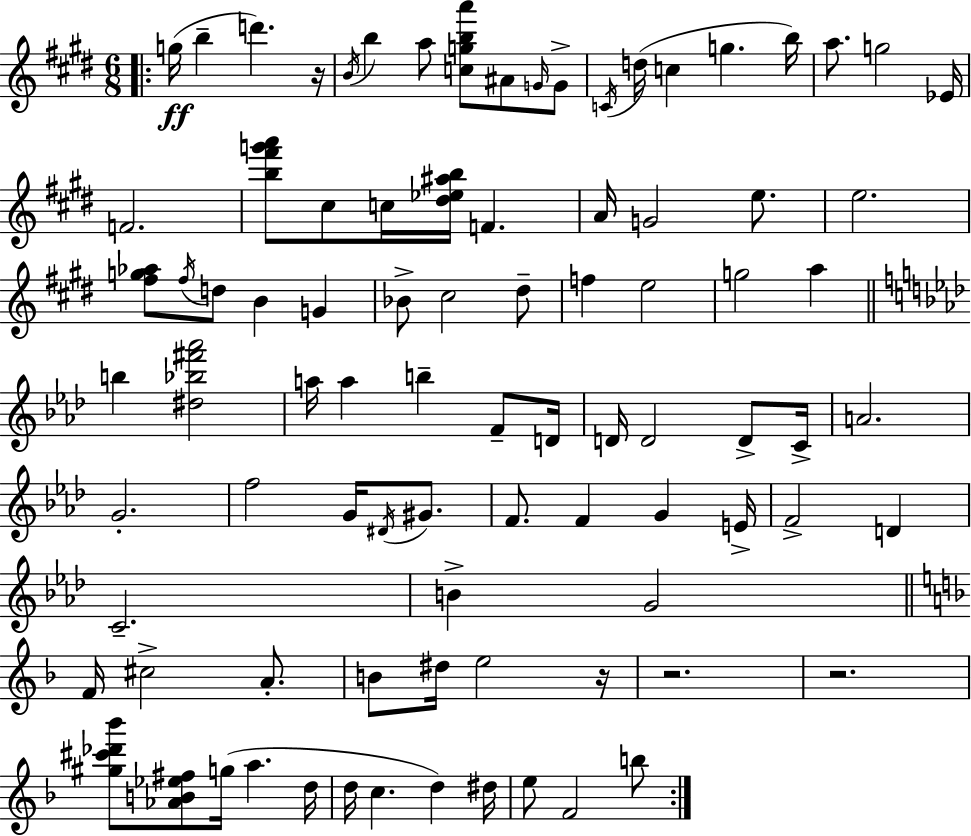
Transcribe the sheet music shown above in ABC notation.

X:1
T:
M:6/8
L:1/8
K:E
|: (!ff!=g/2 !tenuto!b2 =d'3) z/2 | {/B/2} b2 a [=c=gba'] ^A {=G/2} !accent!=G | {/=C/2} (=d/2 =c2 =g3 b/2) | a3/2 =g4 _E/2 |
=F6 | [bf'=g'a'] c =c/2 [d_e^ab]/2 =F3 | A/2 =G4 e3/2 | e6 |
[f=g_a] {/f/2} =d B2 =G2 | !accent!_B c4 !tenuto!d | =f2 e4 | =g4 a2 ||
K:Ab
=b2 [^d_b^f'a']4 | =a/2 =a2 !tenuto!=b2 !tenuto!F =D/2 | =D/2 =D4 !accent!=D !accent!C/2 | =A6 |
.G6 | f4 G/2 {/^D/2} ^G3/2 | F3/2 F2 G2 !accent!=E/2 | !accent!F4 =D2 |
!tenuto!C6 | !accent!=B2 G4 ||
K:Dm
F/2 !accent!^c4 .A3/2 | =B ^d/2 e4 z/2 | z6 | z6 |
[^g^c'_d'b'] [_A=B_e^f] (=g/2 =a3 =d/2 | d/2 c3 d2) ^d/2 | e F4 =b :|